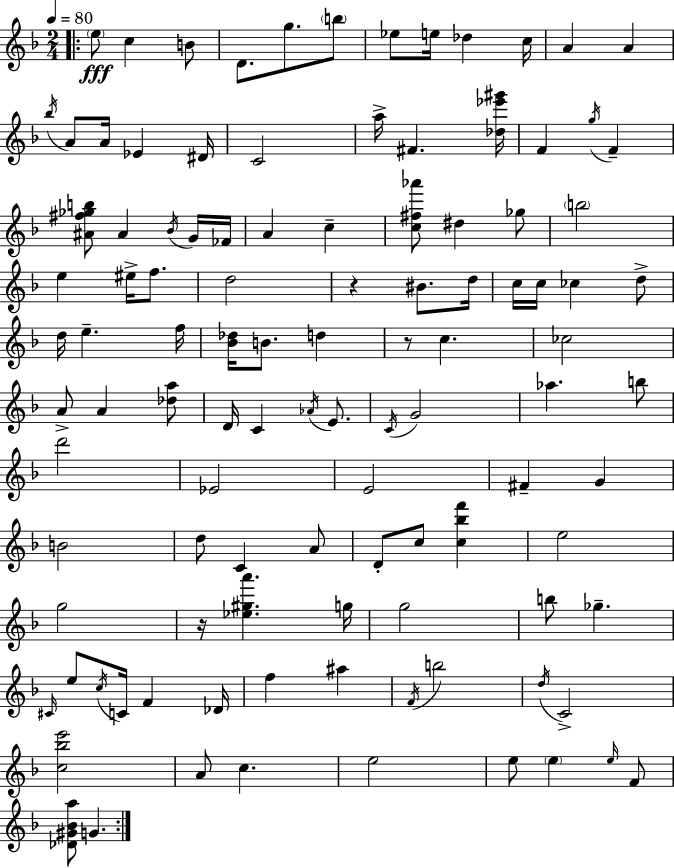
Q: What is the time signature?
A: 2/4